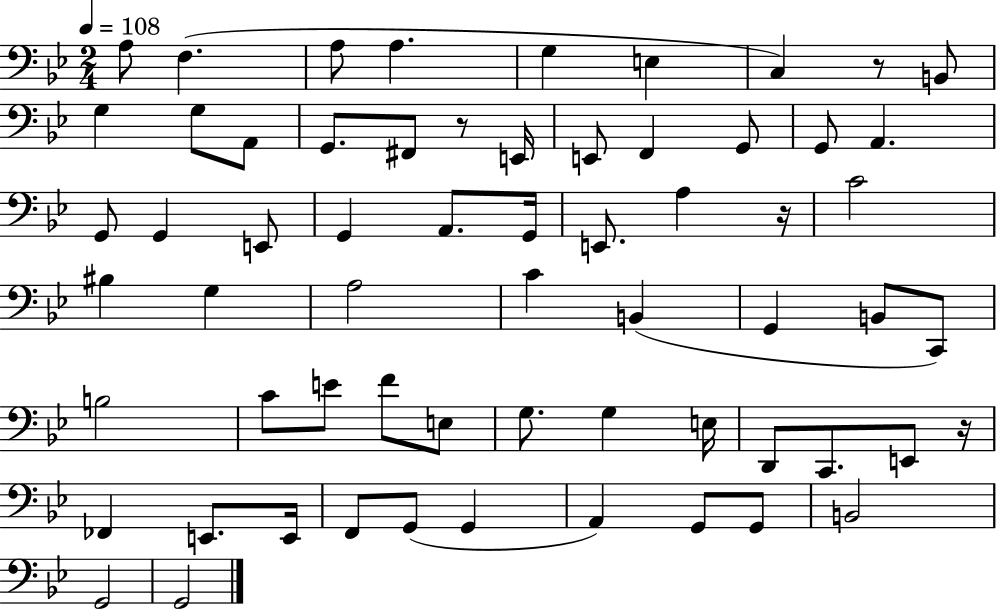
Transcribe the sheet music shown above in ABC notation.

X:1
T:
M:2/4
L:1/8
Q:1/4=108
K:Bb clef=bass
A, (F,3 | A, A,3 | G,2 =E,2 | C,2) z =B,, |
G,2 G, A,, | G,,3/2 ^F,, z =E,,/2 | =E,, F,,2 G,, | G,, A,,3 |
G,, G,,2 =E,, | G,,2 A,,3/2 G,,/2 | =E,,3/2 A,2 z/2 | C4 |
^B,2 G,2 | A,4 | C2 (=B,,2 | G,,2 =B,, C,,) |
=B,4 | C =E F =E, | G,3/2 G,2 =E,/2 | D,, C,,3/2 =E,, z/2 |
_F,,2 =E,,3/2 =E,,/2 | F,, (G,, G,,2 | A,,2) G,, G,, | =B,,4 |
G,,4 | G,,4 |]